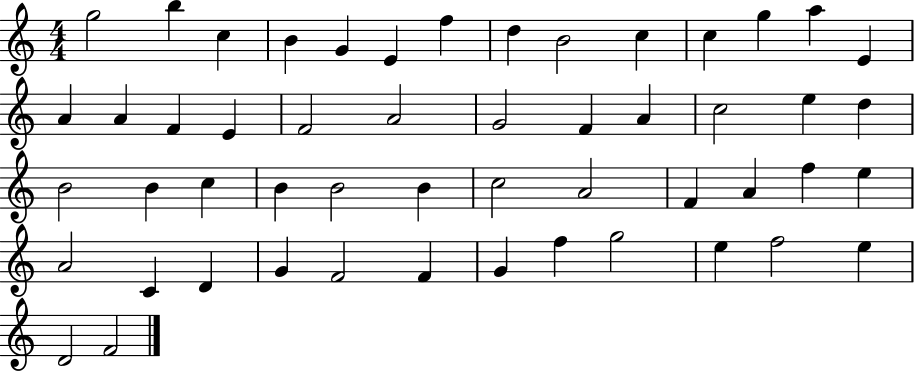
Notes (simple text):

G5/h B5/q C5/q B4/q G4/q E4/q F5/q D5/q B4/h C5/q C5/q G5/q A5/q E4/q A4/q A4/q F4/q E4/q F4/h A4/h G4/h F4/q A4/q C5/h E5/q D5/q B4/h B4/q C5/q B4/q B4/h B4/q C5/h A4/h F4/q A4/q F5/q E5/q A4/h C4/q D4/q G4/q F4/h F4/q G4/q F5/q G5/h E5/q F5/h E5/q D4/h F4/h